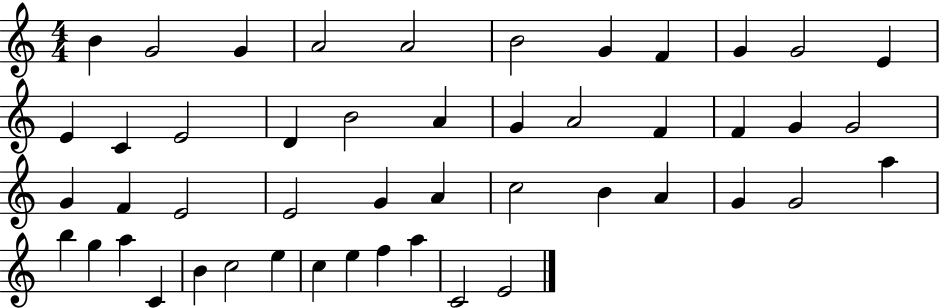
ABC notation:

X:1
T:
M:4/4
L:1/8
K:C
B2 G4 G2 | A4 A4 | B4 G2 F2 | G2 G4 E2 |
E2 C2 E4 | D2 B4 A2 | G2 A4 F2 | F2 G2 G4 |
G2 F2 E4 | E4 G2 A2 | c4 B2 A2 | G2 G4 a2 |
b2 g2 a2 C2 | B2 c4 e2 | c2 e2 f2 a2 | C4 E4 |]